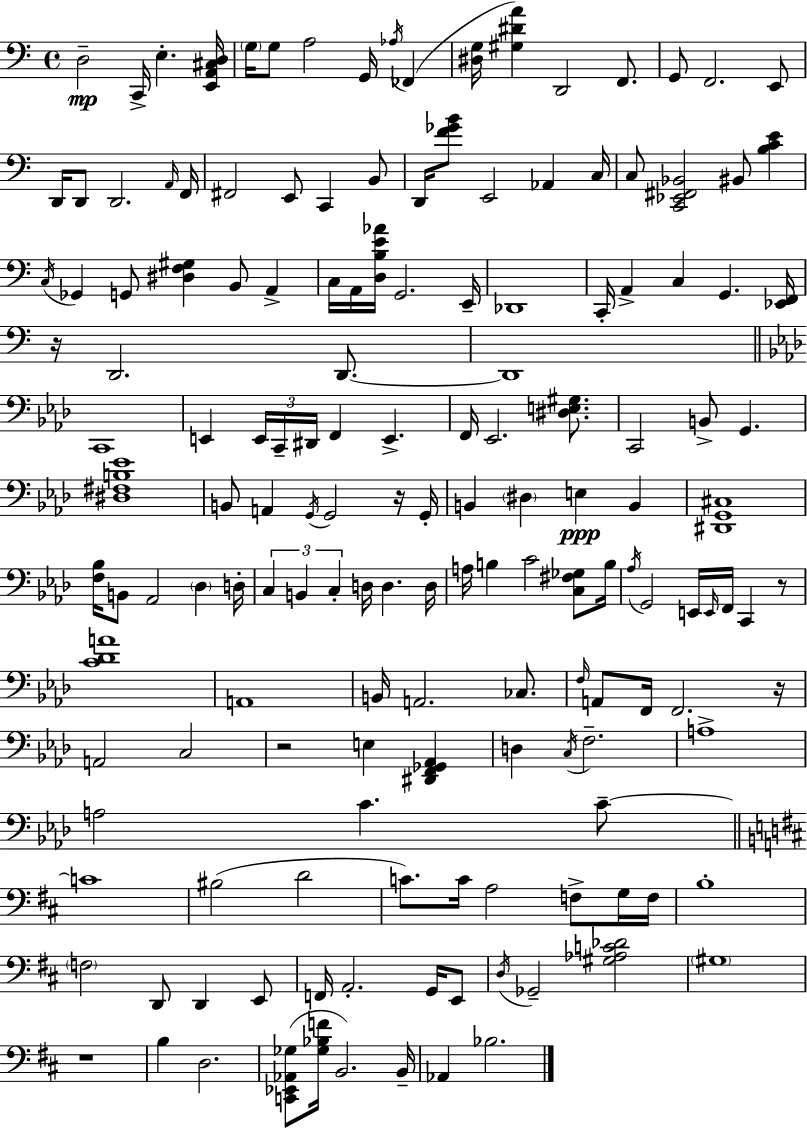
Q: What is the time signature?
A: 4/4